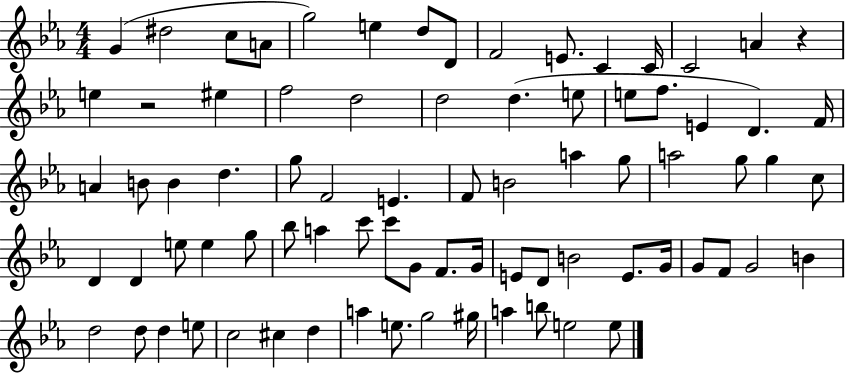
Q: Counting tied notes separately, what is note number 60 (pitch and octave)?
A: F4